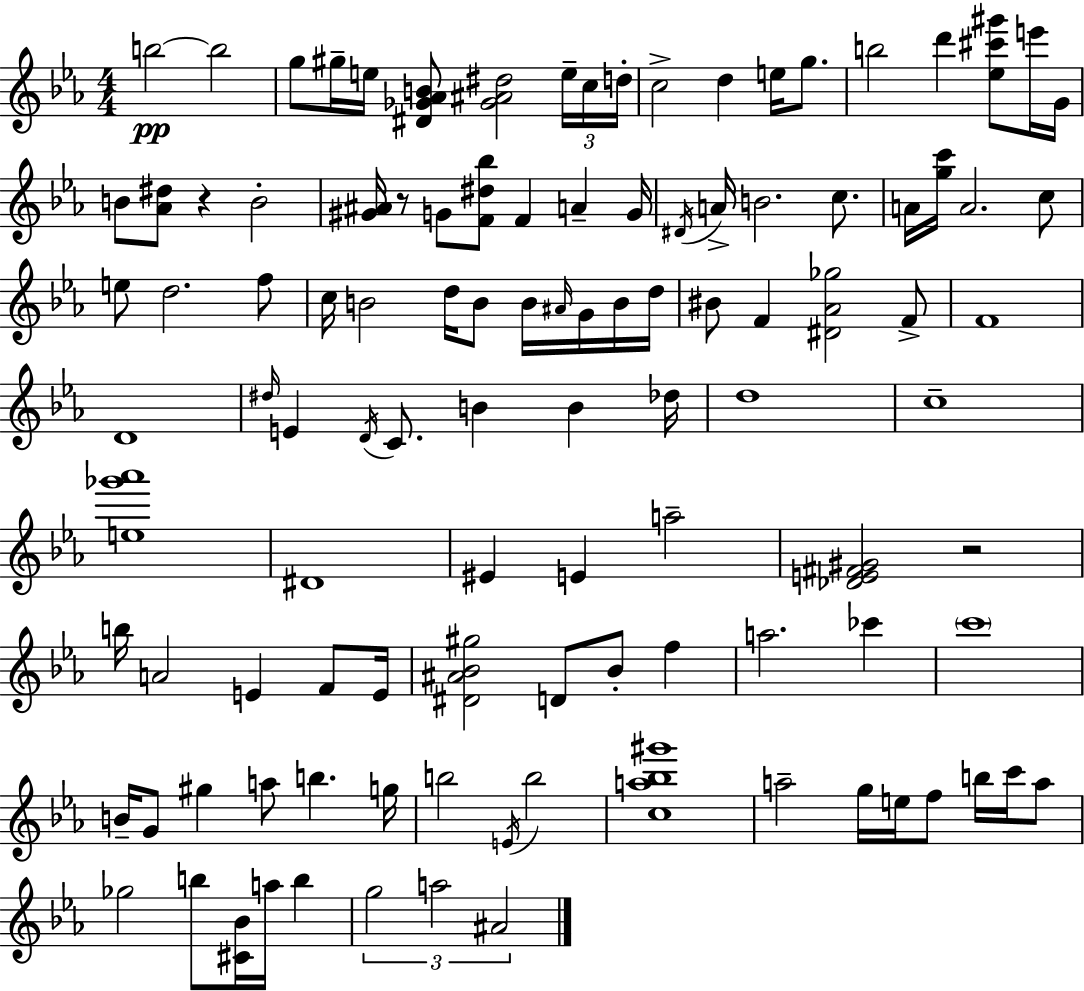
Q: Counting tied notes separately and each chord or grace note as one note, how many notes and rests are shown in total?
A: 109